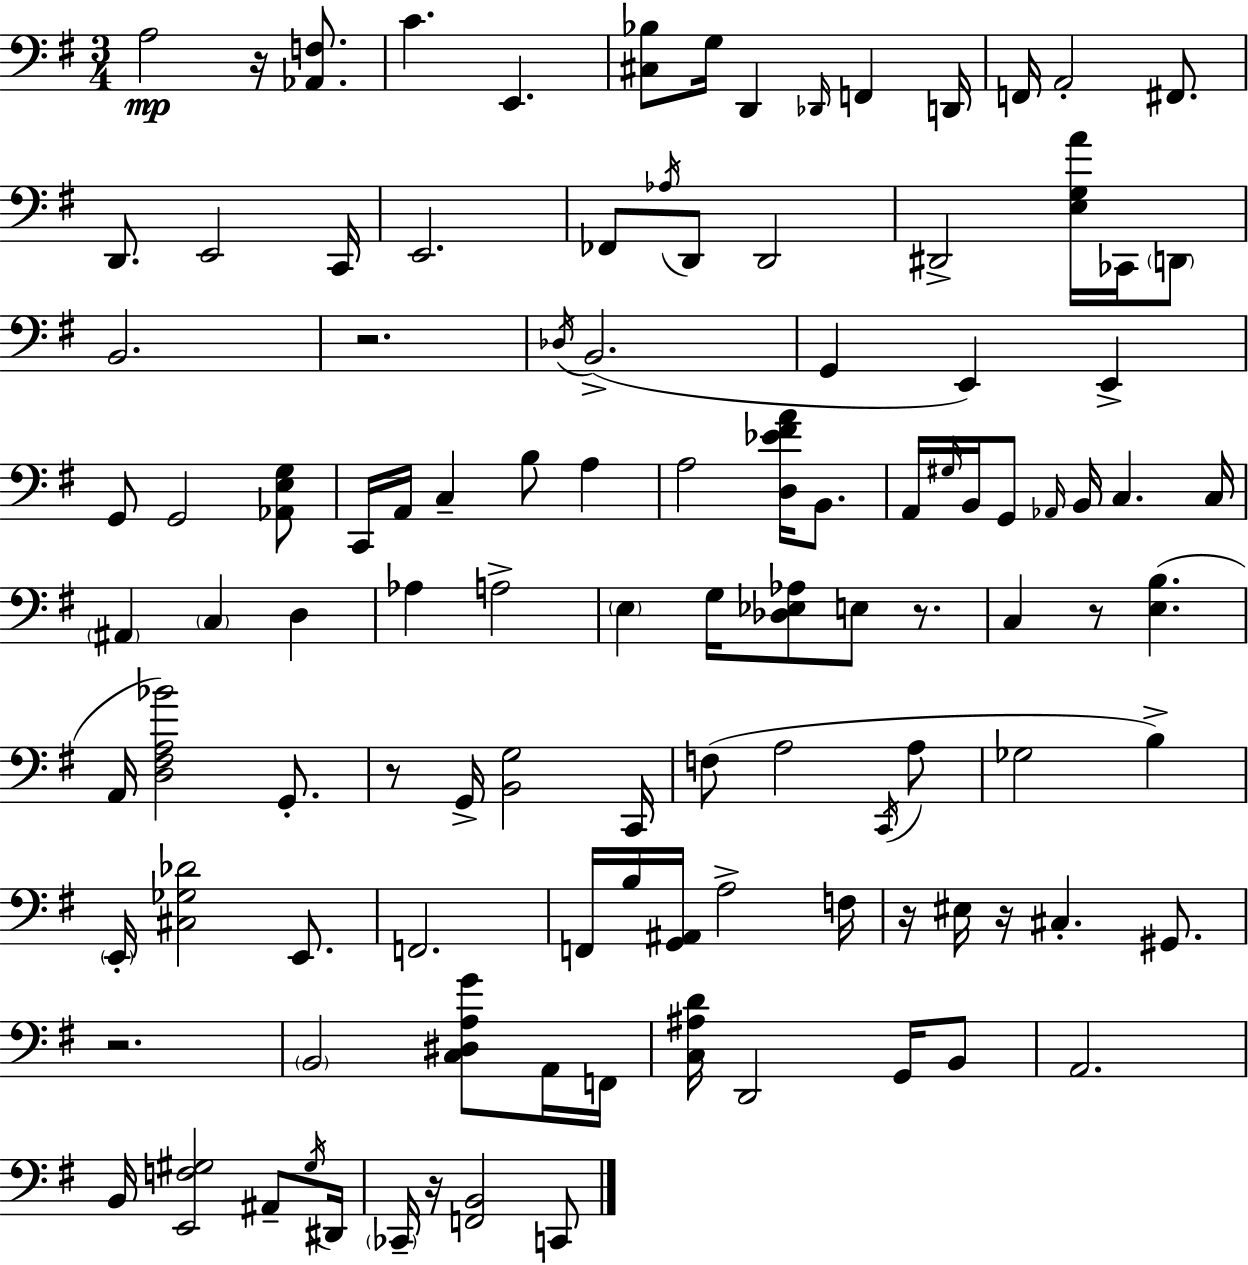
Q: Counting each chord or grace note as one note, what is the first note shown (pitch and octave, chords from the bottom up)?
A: A3